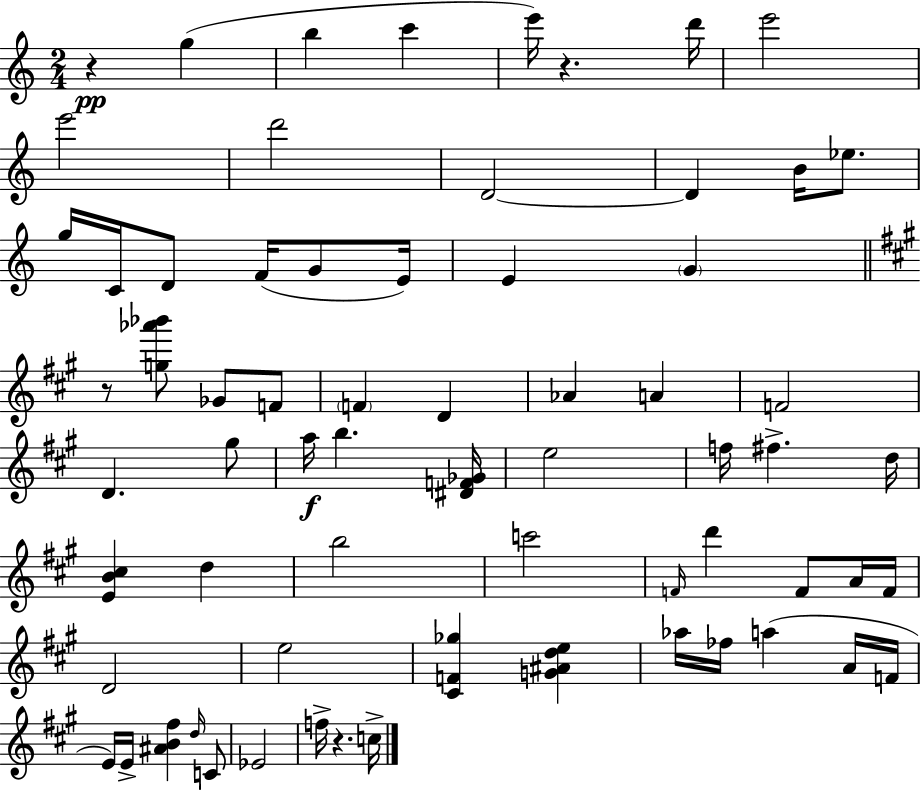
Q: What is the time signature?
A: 2/4